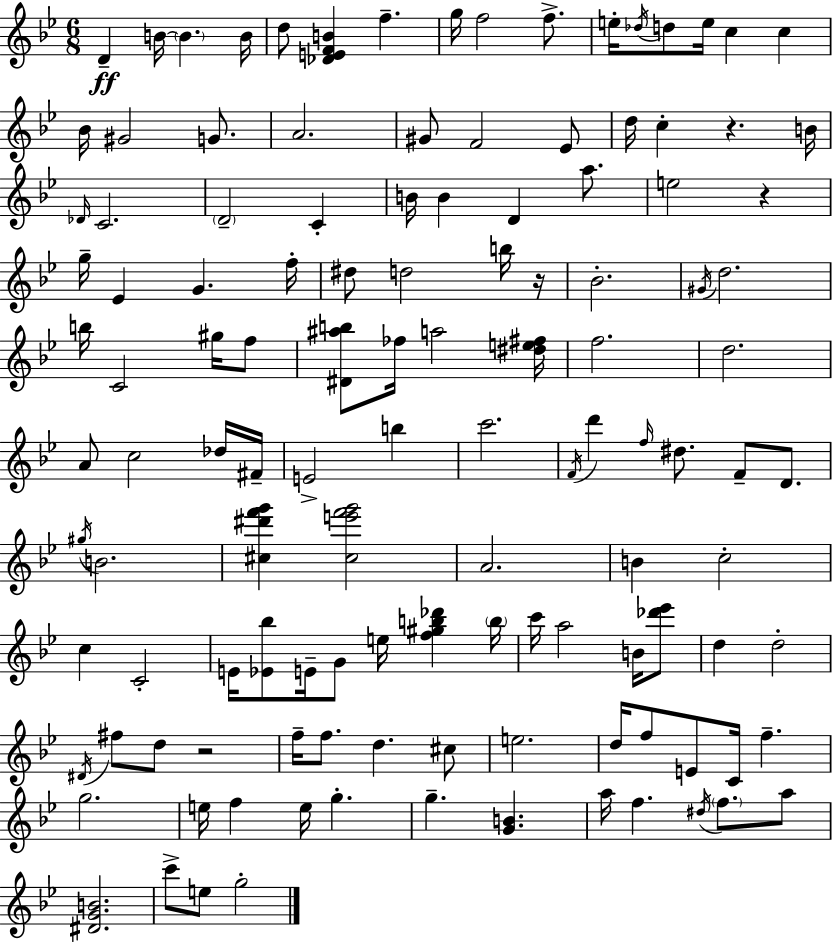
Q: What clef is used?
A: treble